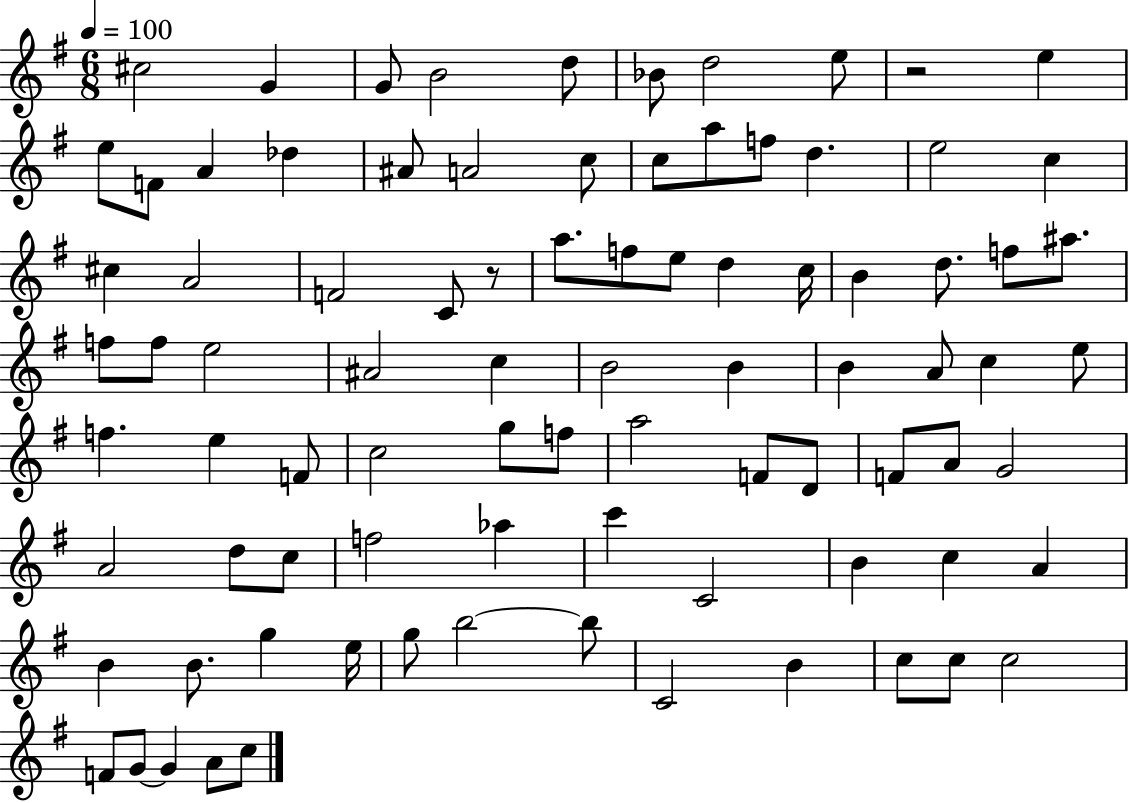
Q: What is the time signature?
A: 6/8